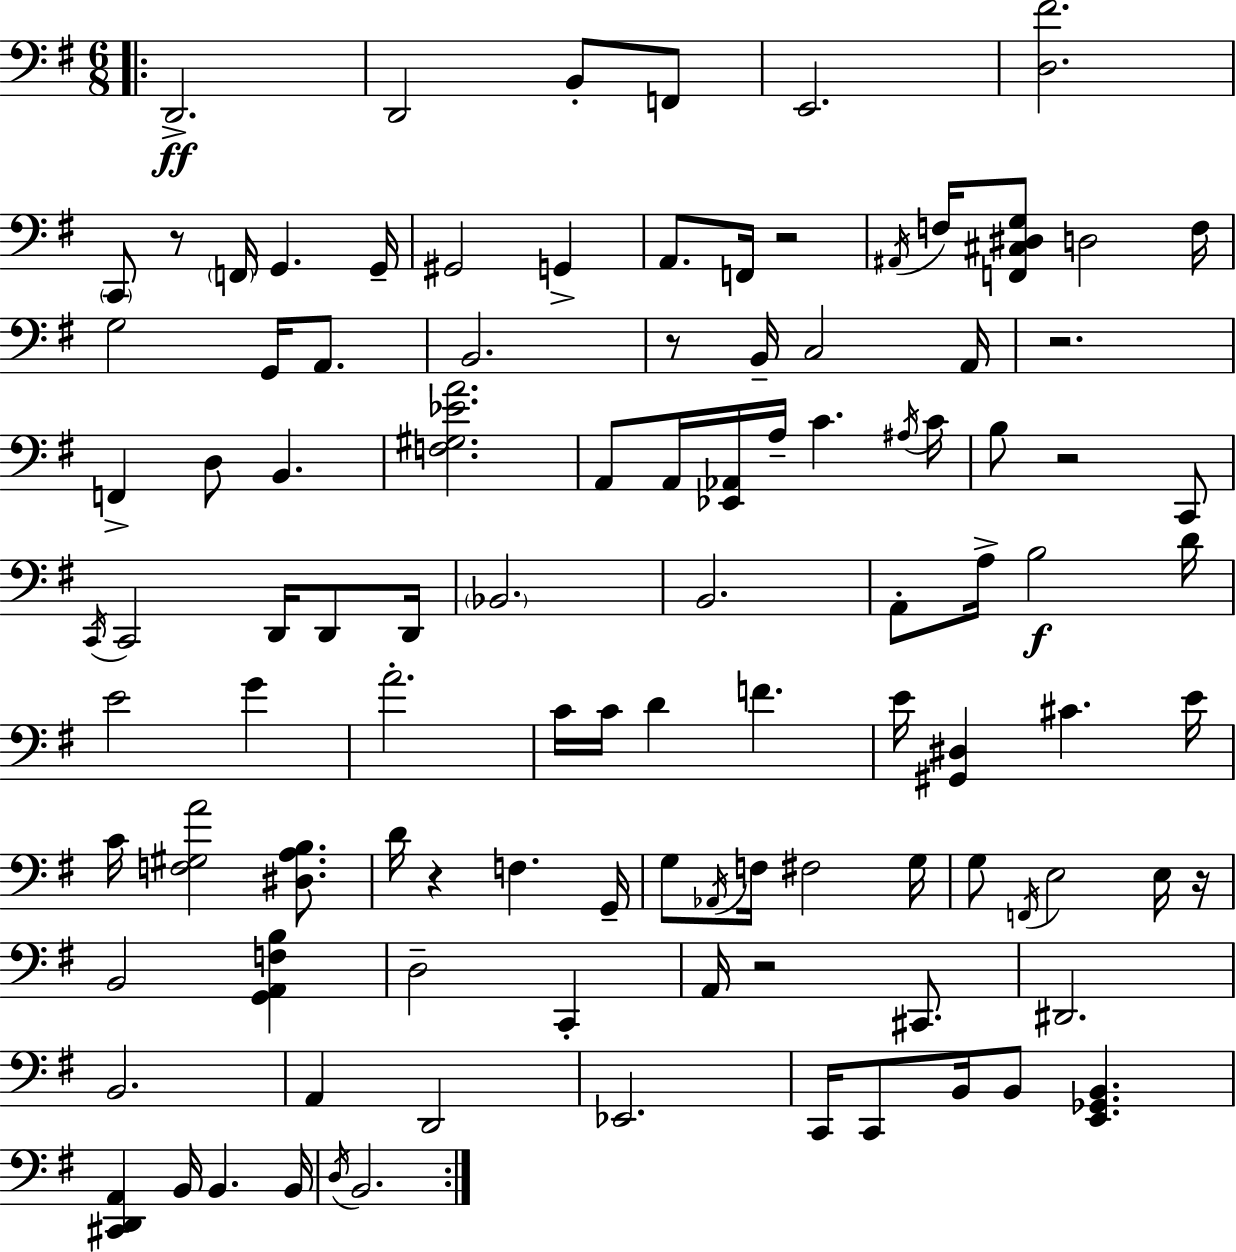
D2/h. D2/h B2/e F2/e E2/h. [D3,F#4]/h. C2/e R/e F2/s G2/q. G2/s G#2/h G2/q A2/e. F2/s R/h {A#2/s} F3/s [F2,C#3,D#3,G3]/e D3/h F3/s G3/h G2/s A2/e. B2/h. R/e B2/s C3/h A2/s R/h. F2/q D3/e B2/q. [F3,G#3,Eb4,A4]/h. A2/e A2/s [Eb2,Ab2]/s A3/s C4/q. {A#3/s} C4/s B3/e R/h C2/e {C2/s} C2/h D2/s D2/e D2/s Bb2/h. B2/h. A2/e A3/s B3/h D4/s E4/h G4/q A4/h. C4/s C4/s D4/q F4/q. E4/s [G#2,D#3]/q C#4/q. E4/s C4/s [F3,G#3,A4]/h [D#3,A3,B3]/e. D4/s R/q F3/q. G2/s G3/e {Ab2/s} F3/s F#3/h G3/s G3/e {F2/s} E3/h E3/s R/s B2/h [G2,A2,F3,B3]/q D3/h C2/q A2/s R/h C#2/e. D#2/h. B2/h. A2/q D2/h Eb2/h. C2/s C2/e B2/s B2/e [E2,Gb2,B2]/q. [C#2,D2,A2]/q B2/s B2/q. B2/s {D3/s} B2/h.